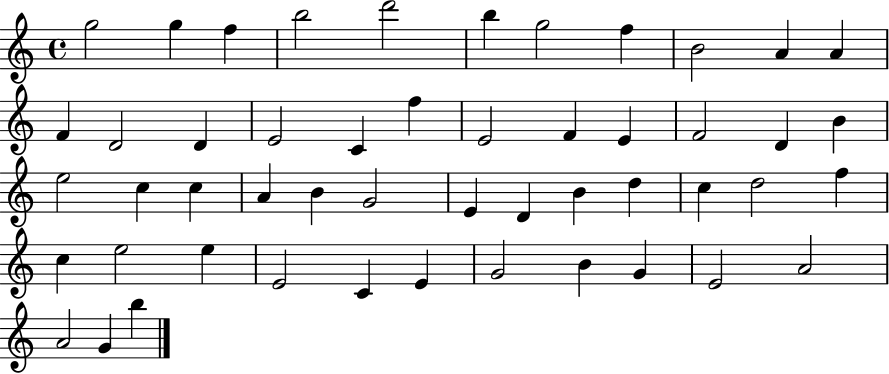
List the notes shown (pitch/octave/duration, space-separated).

G5/h G5/q F5/q B5/h D6/h B5/q G5/h F5/q B4/h A4/q A4/q F4/q D4/h D4/q E4/h C4/q F5/q E4/h F4/q E4/q F4/h D4/q B4/q E5/h C5/q C5/q A4/q B4/q G4/h E4/q D4/q B4/q D5/q C5/q D5/h F5/q C5/q E5/h E5/q E4/h C4/q E4/q G4/h B4/q G4/q E4/h A4/h A4/h G4/q B5/q